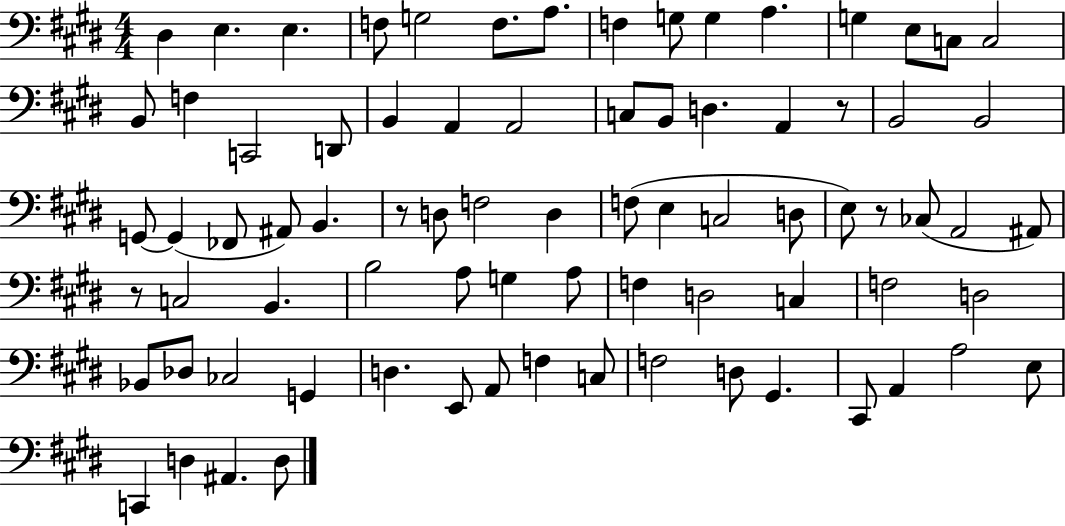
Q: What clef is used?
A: bass